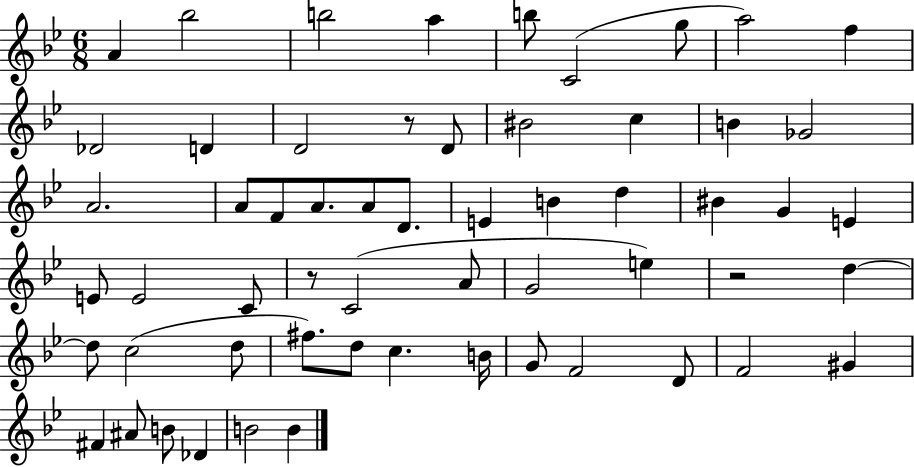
{
  \clef treble
  \numericTimeSignature
  \time 6/8
  \key bes \major
  a'4 bes''2 | b''2 a''4 | b''8 c'2( g''8 | a''2) f''4 | \break des'2 d'4 | d'2 r8 d'8 | bis'2 c''4 | b'4 ges'2 | \break a'2. | a'8 f'8 a'8. a'8 d'8. | e'4 b'4 d''4 | bis'4 g'4 e'4 | \break e'8 e'2 c'8 | r8 c'2( a'8 | g'2 e''4) | r2 d''4~ | \break d''8 c''2( d''8 | fis''8.) d''8 c''4. b'16 | g'8 f'2 d'8 | f'2 gis'4 | \break fis'4 ais'8 b'8 des'4 | b'2 b'4 | \bar "|."
}